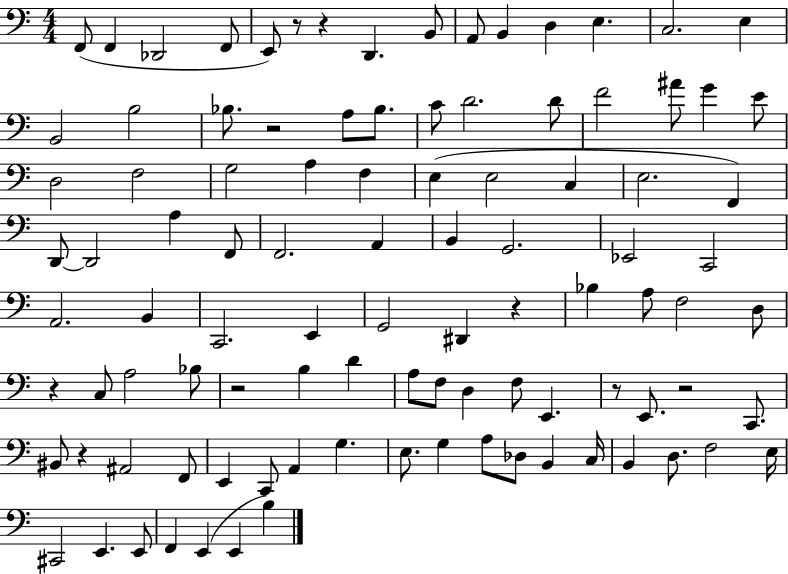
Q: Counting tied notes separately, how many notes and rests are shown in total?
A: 100